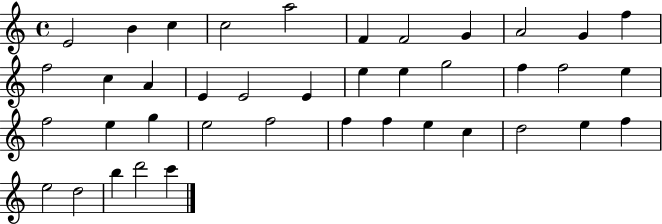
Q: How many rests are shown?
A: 0